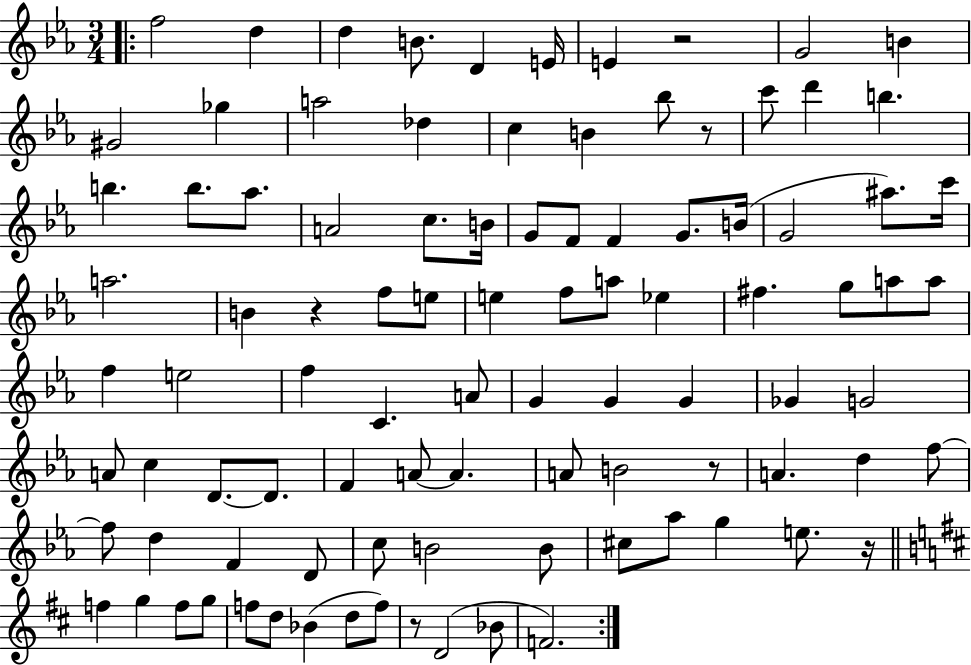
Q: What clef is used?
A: treble